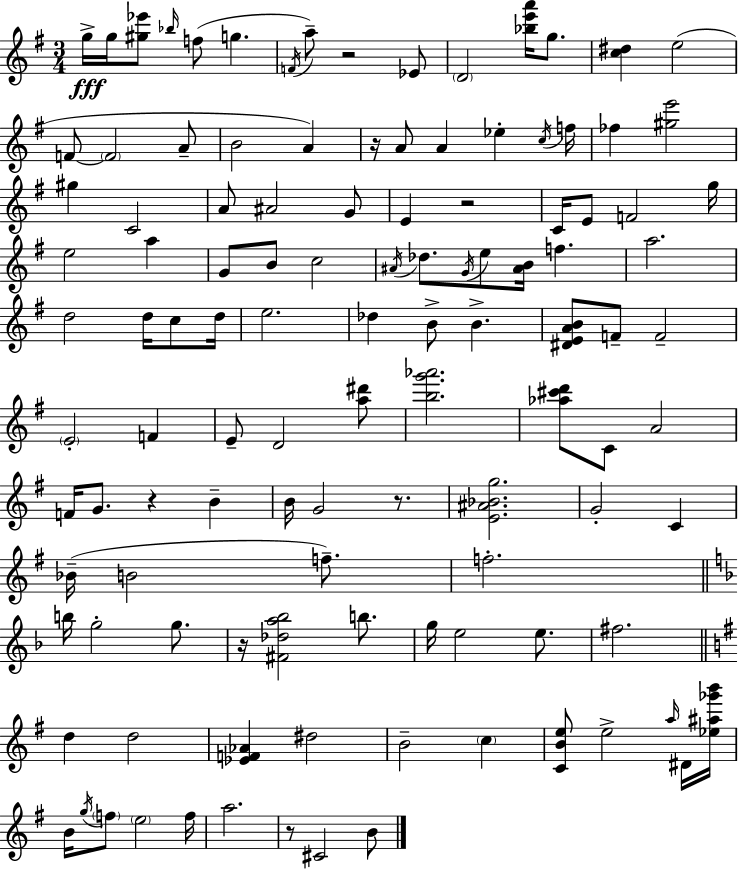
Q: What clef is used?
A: treble